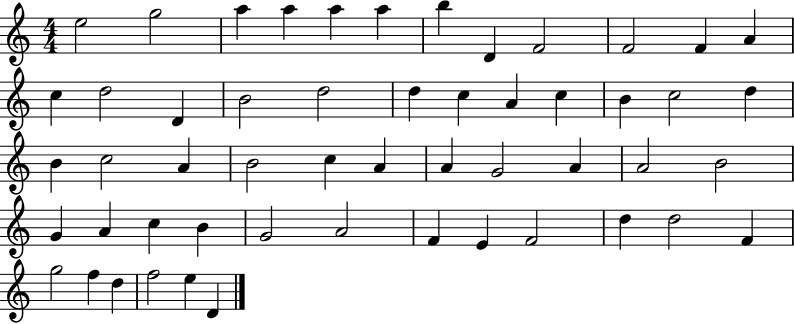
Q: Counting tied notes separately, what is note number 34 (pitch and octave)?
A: A4